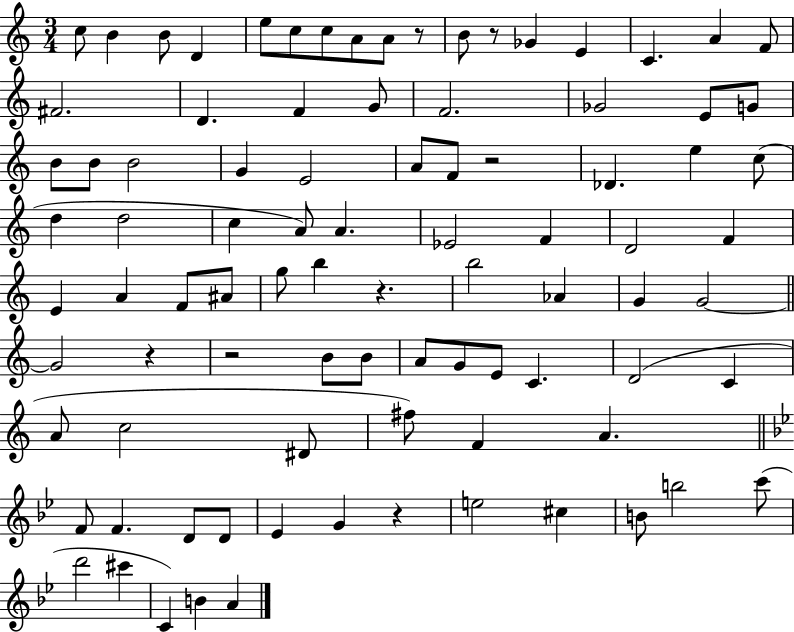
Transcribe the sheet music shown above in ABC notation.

X:1
T:
M:3/4
L:1/8
K:C
c B2 B D2 | e c c A A z | B z _G2 E2 | C3 A2 F |
^F6 | D3 F2 G | F6 | _G4 E =G |
B B B4 | G2 E4 | A F z4 | _D3 e2 (c |
d2 d4 | c2 A) A3 | _E4 F2 | D4 F2 |
E2 A2 F ^A | g b2 z3 | b4 _A2 | G2 G4- ||
K:C
G4 z2 | z4 B B | A G E C3 | (D4 C2 |
A c4 ^D | ^f) =F2 A3 ||
K:Bb
F F3 D D | E2 G2 z2 | =e4 ^c2 | =B =b4 (c' |
d'4 ^c'2 | C2) =B2 A2 |]